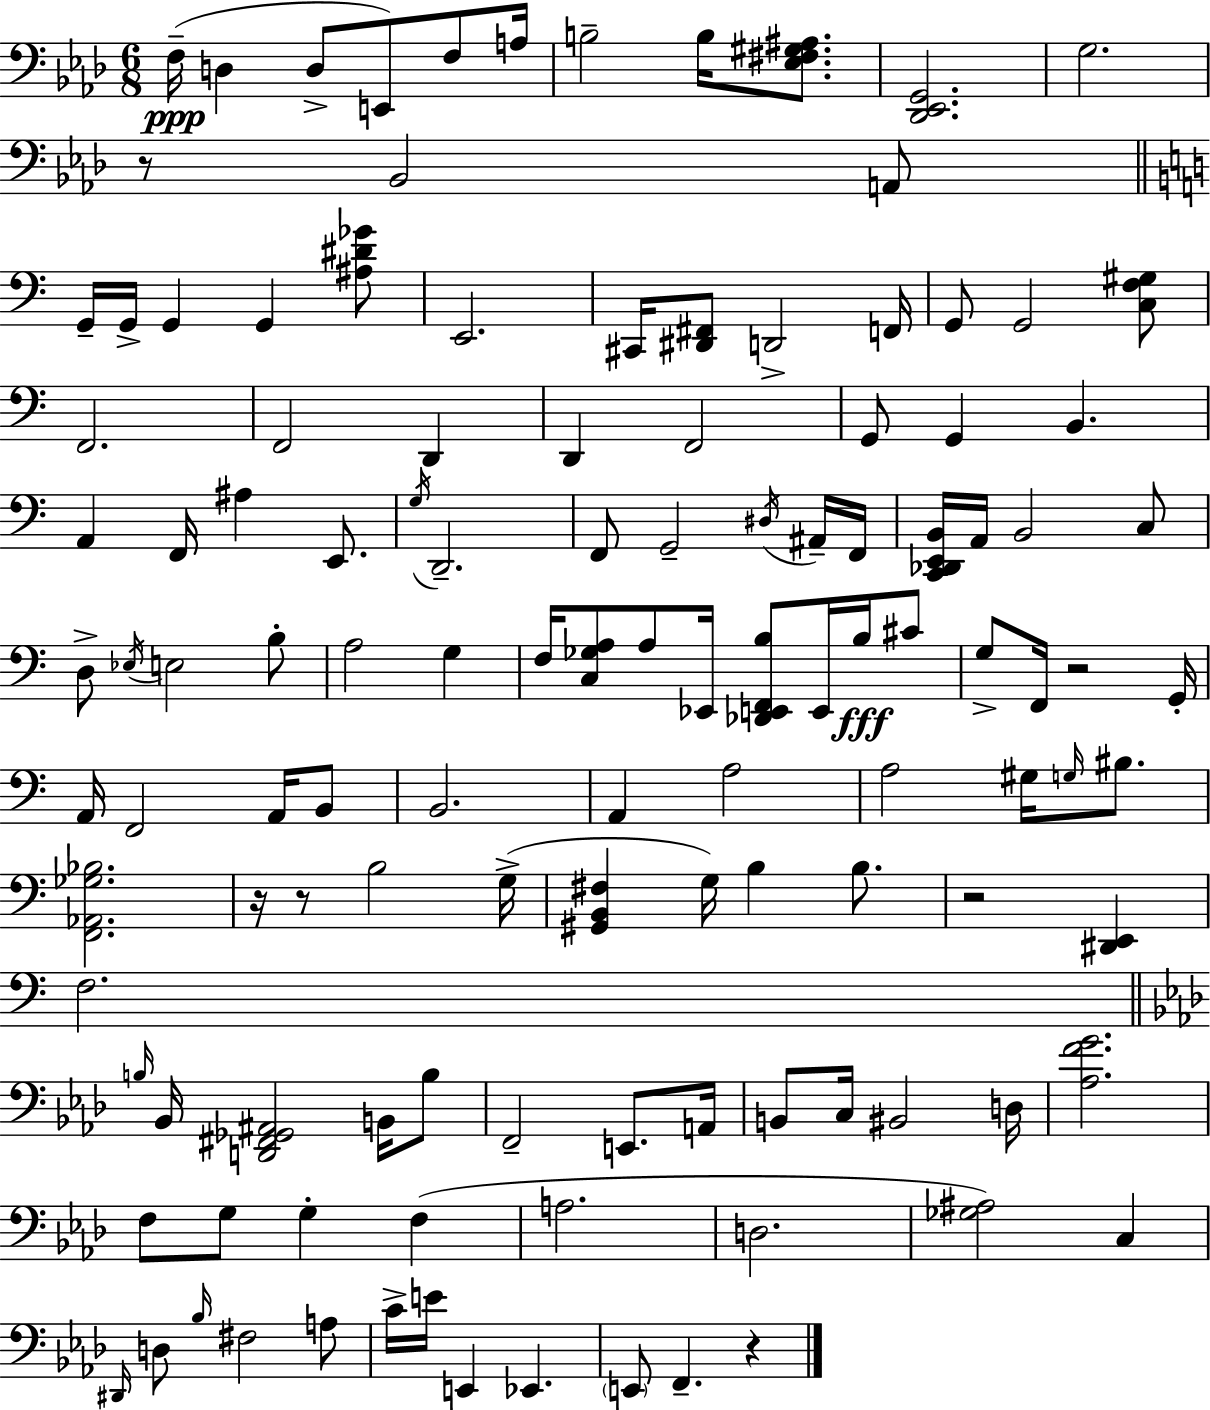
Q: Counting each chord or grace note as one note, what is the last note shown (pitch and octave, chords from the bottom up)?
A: F2